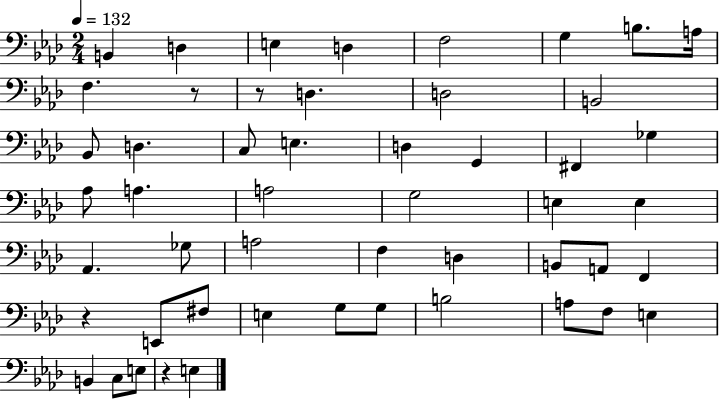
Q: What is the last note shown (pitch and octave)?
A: E3